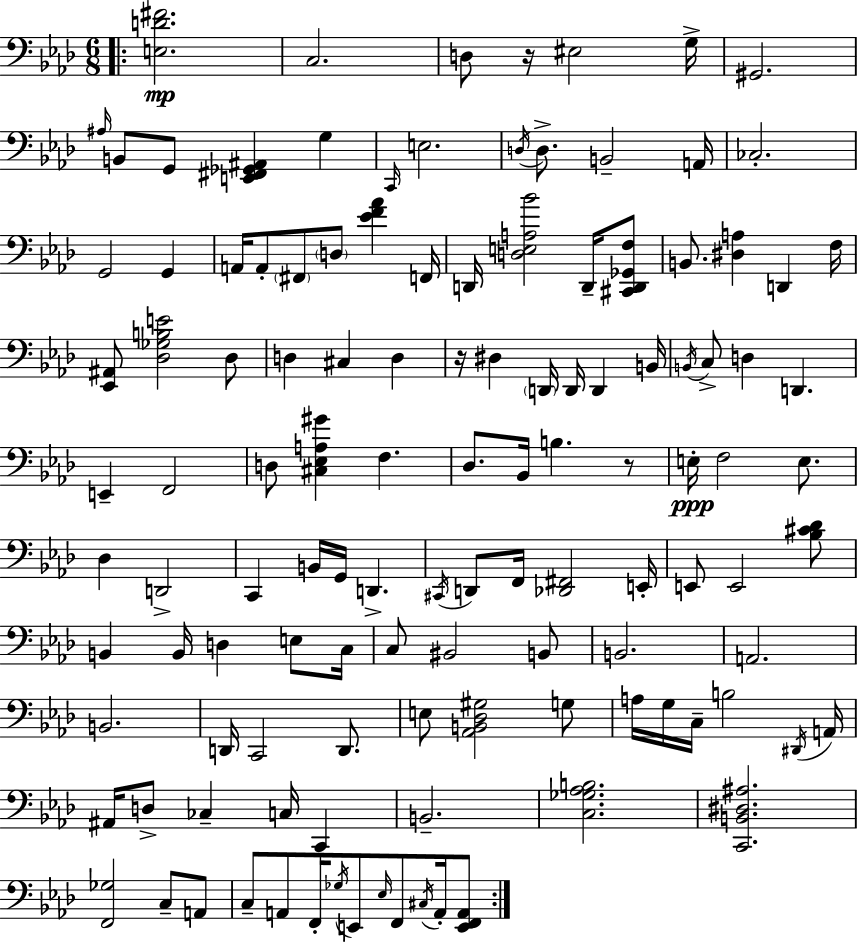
X:1
T:
M:6/8
L:1/8
K:Fm clef=bass
|: !mp![=E,=D^F]6 | C,6 | =D, z/2 ^E,4 !accent!G,/2 | ^G,,6 |
{^A,/2} =B,, G,, [=E,,^F,,_G,,^A,,]2 =G,2 | {C,,/2} =E,6 | {/=D,/2} !accent!=D,3/2 !tenuto!=B,,4 =A,,/2 | ._C,6 |
G,,4 G,,2 | =A,,/2 .=A,, ^F,, =D, [E=F_A]2 =F,,/2 | =D,,/2 [=D,=E,=A,B]4 !tenuto!=D,,/2 [^C,,=D,,_G,,F,] | =B,,3/2 [^D,=A,]2 =D,,2 F,/2 |
[E,,^A,,] [D,_G,=B,=E]4 D, | =D,2 ^C,2 =D,2 | z/2 ^D,2 =D,,/2 =D,,/2 =D,,2 =B,,/2 | {/=B,,/2} !accent!C, =D,2 =D,,3 |
!tenuto!=E,,2 F,,4 | =D, [^C,E,=A,^G]2 F,3 | D,3/2 B,,/2 =B,3 z | !ppp!.=E,/2 F,4 =E,3/2 |
D,2 !accent!=D,,4 | C,,2 =B,,/2 G,,/2 !accent!=D,,3 | {/^C,,/2} =D,, F,,/2 [_D,,^F,,]4 .=E,,/2 | =E,, =E,,4 [B,^CD] |
=B,,2 =B,,/2 =D,2 =E, C,/2 | C, ^B,,4 =B,, | =B,,6 | =A,,6 |
=B,,6 | =D,,/2 C,,4 =D,,3/2 | =E, [A,,=B,,D,^G,]4 =G, | =A,/2 G,/2 !tenuto!C,/2 =B,4 {/^D,,/2} =A,,/2 |
^A,,/2 !accent!=D, !tenuto!_C,2 =C,/2 =C,,2 | !tenuto!=B,,6 | [C,_G,A,=B,]6 | [C,,=B,,^D,^A,]6 |
[F,,_G,]4 !tenuto!C, =A,, | !tenuto!C, =A,, .F,,/2 {/_G,/2} =E,, {_E,/2} F,, {/^C,/2} .=A,,/2 [=E,,F,,=A,,] :|